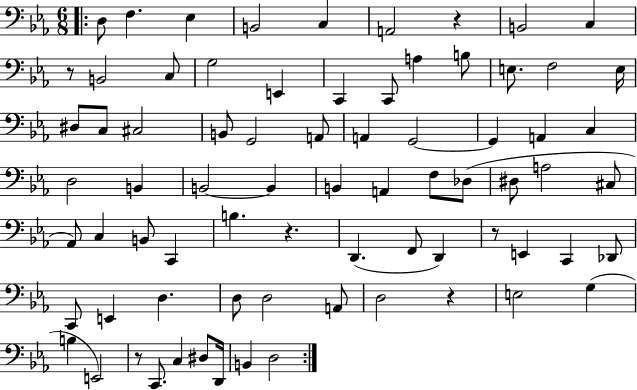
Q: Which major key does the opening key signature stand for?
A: Eb major